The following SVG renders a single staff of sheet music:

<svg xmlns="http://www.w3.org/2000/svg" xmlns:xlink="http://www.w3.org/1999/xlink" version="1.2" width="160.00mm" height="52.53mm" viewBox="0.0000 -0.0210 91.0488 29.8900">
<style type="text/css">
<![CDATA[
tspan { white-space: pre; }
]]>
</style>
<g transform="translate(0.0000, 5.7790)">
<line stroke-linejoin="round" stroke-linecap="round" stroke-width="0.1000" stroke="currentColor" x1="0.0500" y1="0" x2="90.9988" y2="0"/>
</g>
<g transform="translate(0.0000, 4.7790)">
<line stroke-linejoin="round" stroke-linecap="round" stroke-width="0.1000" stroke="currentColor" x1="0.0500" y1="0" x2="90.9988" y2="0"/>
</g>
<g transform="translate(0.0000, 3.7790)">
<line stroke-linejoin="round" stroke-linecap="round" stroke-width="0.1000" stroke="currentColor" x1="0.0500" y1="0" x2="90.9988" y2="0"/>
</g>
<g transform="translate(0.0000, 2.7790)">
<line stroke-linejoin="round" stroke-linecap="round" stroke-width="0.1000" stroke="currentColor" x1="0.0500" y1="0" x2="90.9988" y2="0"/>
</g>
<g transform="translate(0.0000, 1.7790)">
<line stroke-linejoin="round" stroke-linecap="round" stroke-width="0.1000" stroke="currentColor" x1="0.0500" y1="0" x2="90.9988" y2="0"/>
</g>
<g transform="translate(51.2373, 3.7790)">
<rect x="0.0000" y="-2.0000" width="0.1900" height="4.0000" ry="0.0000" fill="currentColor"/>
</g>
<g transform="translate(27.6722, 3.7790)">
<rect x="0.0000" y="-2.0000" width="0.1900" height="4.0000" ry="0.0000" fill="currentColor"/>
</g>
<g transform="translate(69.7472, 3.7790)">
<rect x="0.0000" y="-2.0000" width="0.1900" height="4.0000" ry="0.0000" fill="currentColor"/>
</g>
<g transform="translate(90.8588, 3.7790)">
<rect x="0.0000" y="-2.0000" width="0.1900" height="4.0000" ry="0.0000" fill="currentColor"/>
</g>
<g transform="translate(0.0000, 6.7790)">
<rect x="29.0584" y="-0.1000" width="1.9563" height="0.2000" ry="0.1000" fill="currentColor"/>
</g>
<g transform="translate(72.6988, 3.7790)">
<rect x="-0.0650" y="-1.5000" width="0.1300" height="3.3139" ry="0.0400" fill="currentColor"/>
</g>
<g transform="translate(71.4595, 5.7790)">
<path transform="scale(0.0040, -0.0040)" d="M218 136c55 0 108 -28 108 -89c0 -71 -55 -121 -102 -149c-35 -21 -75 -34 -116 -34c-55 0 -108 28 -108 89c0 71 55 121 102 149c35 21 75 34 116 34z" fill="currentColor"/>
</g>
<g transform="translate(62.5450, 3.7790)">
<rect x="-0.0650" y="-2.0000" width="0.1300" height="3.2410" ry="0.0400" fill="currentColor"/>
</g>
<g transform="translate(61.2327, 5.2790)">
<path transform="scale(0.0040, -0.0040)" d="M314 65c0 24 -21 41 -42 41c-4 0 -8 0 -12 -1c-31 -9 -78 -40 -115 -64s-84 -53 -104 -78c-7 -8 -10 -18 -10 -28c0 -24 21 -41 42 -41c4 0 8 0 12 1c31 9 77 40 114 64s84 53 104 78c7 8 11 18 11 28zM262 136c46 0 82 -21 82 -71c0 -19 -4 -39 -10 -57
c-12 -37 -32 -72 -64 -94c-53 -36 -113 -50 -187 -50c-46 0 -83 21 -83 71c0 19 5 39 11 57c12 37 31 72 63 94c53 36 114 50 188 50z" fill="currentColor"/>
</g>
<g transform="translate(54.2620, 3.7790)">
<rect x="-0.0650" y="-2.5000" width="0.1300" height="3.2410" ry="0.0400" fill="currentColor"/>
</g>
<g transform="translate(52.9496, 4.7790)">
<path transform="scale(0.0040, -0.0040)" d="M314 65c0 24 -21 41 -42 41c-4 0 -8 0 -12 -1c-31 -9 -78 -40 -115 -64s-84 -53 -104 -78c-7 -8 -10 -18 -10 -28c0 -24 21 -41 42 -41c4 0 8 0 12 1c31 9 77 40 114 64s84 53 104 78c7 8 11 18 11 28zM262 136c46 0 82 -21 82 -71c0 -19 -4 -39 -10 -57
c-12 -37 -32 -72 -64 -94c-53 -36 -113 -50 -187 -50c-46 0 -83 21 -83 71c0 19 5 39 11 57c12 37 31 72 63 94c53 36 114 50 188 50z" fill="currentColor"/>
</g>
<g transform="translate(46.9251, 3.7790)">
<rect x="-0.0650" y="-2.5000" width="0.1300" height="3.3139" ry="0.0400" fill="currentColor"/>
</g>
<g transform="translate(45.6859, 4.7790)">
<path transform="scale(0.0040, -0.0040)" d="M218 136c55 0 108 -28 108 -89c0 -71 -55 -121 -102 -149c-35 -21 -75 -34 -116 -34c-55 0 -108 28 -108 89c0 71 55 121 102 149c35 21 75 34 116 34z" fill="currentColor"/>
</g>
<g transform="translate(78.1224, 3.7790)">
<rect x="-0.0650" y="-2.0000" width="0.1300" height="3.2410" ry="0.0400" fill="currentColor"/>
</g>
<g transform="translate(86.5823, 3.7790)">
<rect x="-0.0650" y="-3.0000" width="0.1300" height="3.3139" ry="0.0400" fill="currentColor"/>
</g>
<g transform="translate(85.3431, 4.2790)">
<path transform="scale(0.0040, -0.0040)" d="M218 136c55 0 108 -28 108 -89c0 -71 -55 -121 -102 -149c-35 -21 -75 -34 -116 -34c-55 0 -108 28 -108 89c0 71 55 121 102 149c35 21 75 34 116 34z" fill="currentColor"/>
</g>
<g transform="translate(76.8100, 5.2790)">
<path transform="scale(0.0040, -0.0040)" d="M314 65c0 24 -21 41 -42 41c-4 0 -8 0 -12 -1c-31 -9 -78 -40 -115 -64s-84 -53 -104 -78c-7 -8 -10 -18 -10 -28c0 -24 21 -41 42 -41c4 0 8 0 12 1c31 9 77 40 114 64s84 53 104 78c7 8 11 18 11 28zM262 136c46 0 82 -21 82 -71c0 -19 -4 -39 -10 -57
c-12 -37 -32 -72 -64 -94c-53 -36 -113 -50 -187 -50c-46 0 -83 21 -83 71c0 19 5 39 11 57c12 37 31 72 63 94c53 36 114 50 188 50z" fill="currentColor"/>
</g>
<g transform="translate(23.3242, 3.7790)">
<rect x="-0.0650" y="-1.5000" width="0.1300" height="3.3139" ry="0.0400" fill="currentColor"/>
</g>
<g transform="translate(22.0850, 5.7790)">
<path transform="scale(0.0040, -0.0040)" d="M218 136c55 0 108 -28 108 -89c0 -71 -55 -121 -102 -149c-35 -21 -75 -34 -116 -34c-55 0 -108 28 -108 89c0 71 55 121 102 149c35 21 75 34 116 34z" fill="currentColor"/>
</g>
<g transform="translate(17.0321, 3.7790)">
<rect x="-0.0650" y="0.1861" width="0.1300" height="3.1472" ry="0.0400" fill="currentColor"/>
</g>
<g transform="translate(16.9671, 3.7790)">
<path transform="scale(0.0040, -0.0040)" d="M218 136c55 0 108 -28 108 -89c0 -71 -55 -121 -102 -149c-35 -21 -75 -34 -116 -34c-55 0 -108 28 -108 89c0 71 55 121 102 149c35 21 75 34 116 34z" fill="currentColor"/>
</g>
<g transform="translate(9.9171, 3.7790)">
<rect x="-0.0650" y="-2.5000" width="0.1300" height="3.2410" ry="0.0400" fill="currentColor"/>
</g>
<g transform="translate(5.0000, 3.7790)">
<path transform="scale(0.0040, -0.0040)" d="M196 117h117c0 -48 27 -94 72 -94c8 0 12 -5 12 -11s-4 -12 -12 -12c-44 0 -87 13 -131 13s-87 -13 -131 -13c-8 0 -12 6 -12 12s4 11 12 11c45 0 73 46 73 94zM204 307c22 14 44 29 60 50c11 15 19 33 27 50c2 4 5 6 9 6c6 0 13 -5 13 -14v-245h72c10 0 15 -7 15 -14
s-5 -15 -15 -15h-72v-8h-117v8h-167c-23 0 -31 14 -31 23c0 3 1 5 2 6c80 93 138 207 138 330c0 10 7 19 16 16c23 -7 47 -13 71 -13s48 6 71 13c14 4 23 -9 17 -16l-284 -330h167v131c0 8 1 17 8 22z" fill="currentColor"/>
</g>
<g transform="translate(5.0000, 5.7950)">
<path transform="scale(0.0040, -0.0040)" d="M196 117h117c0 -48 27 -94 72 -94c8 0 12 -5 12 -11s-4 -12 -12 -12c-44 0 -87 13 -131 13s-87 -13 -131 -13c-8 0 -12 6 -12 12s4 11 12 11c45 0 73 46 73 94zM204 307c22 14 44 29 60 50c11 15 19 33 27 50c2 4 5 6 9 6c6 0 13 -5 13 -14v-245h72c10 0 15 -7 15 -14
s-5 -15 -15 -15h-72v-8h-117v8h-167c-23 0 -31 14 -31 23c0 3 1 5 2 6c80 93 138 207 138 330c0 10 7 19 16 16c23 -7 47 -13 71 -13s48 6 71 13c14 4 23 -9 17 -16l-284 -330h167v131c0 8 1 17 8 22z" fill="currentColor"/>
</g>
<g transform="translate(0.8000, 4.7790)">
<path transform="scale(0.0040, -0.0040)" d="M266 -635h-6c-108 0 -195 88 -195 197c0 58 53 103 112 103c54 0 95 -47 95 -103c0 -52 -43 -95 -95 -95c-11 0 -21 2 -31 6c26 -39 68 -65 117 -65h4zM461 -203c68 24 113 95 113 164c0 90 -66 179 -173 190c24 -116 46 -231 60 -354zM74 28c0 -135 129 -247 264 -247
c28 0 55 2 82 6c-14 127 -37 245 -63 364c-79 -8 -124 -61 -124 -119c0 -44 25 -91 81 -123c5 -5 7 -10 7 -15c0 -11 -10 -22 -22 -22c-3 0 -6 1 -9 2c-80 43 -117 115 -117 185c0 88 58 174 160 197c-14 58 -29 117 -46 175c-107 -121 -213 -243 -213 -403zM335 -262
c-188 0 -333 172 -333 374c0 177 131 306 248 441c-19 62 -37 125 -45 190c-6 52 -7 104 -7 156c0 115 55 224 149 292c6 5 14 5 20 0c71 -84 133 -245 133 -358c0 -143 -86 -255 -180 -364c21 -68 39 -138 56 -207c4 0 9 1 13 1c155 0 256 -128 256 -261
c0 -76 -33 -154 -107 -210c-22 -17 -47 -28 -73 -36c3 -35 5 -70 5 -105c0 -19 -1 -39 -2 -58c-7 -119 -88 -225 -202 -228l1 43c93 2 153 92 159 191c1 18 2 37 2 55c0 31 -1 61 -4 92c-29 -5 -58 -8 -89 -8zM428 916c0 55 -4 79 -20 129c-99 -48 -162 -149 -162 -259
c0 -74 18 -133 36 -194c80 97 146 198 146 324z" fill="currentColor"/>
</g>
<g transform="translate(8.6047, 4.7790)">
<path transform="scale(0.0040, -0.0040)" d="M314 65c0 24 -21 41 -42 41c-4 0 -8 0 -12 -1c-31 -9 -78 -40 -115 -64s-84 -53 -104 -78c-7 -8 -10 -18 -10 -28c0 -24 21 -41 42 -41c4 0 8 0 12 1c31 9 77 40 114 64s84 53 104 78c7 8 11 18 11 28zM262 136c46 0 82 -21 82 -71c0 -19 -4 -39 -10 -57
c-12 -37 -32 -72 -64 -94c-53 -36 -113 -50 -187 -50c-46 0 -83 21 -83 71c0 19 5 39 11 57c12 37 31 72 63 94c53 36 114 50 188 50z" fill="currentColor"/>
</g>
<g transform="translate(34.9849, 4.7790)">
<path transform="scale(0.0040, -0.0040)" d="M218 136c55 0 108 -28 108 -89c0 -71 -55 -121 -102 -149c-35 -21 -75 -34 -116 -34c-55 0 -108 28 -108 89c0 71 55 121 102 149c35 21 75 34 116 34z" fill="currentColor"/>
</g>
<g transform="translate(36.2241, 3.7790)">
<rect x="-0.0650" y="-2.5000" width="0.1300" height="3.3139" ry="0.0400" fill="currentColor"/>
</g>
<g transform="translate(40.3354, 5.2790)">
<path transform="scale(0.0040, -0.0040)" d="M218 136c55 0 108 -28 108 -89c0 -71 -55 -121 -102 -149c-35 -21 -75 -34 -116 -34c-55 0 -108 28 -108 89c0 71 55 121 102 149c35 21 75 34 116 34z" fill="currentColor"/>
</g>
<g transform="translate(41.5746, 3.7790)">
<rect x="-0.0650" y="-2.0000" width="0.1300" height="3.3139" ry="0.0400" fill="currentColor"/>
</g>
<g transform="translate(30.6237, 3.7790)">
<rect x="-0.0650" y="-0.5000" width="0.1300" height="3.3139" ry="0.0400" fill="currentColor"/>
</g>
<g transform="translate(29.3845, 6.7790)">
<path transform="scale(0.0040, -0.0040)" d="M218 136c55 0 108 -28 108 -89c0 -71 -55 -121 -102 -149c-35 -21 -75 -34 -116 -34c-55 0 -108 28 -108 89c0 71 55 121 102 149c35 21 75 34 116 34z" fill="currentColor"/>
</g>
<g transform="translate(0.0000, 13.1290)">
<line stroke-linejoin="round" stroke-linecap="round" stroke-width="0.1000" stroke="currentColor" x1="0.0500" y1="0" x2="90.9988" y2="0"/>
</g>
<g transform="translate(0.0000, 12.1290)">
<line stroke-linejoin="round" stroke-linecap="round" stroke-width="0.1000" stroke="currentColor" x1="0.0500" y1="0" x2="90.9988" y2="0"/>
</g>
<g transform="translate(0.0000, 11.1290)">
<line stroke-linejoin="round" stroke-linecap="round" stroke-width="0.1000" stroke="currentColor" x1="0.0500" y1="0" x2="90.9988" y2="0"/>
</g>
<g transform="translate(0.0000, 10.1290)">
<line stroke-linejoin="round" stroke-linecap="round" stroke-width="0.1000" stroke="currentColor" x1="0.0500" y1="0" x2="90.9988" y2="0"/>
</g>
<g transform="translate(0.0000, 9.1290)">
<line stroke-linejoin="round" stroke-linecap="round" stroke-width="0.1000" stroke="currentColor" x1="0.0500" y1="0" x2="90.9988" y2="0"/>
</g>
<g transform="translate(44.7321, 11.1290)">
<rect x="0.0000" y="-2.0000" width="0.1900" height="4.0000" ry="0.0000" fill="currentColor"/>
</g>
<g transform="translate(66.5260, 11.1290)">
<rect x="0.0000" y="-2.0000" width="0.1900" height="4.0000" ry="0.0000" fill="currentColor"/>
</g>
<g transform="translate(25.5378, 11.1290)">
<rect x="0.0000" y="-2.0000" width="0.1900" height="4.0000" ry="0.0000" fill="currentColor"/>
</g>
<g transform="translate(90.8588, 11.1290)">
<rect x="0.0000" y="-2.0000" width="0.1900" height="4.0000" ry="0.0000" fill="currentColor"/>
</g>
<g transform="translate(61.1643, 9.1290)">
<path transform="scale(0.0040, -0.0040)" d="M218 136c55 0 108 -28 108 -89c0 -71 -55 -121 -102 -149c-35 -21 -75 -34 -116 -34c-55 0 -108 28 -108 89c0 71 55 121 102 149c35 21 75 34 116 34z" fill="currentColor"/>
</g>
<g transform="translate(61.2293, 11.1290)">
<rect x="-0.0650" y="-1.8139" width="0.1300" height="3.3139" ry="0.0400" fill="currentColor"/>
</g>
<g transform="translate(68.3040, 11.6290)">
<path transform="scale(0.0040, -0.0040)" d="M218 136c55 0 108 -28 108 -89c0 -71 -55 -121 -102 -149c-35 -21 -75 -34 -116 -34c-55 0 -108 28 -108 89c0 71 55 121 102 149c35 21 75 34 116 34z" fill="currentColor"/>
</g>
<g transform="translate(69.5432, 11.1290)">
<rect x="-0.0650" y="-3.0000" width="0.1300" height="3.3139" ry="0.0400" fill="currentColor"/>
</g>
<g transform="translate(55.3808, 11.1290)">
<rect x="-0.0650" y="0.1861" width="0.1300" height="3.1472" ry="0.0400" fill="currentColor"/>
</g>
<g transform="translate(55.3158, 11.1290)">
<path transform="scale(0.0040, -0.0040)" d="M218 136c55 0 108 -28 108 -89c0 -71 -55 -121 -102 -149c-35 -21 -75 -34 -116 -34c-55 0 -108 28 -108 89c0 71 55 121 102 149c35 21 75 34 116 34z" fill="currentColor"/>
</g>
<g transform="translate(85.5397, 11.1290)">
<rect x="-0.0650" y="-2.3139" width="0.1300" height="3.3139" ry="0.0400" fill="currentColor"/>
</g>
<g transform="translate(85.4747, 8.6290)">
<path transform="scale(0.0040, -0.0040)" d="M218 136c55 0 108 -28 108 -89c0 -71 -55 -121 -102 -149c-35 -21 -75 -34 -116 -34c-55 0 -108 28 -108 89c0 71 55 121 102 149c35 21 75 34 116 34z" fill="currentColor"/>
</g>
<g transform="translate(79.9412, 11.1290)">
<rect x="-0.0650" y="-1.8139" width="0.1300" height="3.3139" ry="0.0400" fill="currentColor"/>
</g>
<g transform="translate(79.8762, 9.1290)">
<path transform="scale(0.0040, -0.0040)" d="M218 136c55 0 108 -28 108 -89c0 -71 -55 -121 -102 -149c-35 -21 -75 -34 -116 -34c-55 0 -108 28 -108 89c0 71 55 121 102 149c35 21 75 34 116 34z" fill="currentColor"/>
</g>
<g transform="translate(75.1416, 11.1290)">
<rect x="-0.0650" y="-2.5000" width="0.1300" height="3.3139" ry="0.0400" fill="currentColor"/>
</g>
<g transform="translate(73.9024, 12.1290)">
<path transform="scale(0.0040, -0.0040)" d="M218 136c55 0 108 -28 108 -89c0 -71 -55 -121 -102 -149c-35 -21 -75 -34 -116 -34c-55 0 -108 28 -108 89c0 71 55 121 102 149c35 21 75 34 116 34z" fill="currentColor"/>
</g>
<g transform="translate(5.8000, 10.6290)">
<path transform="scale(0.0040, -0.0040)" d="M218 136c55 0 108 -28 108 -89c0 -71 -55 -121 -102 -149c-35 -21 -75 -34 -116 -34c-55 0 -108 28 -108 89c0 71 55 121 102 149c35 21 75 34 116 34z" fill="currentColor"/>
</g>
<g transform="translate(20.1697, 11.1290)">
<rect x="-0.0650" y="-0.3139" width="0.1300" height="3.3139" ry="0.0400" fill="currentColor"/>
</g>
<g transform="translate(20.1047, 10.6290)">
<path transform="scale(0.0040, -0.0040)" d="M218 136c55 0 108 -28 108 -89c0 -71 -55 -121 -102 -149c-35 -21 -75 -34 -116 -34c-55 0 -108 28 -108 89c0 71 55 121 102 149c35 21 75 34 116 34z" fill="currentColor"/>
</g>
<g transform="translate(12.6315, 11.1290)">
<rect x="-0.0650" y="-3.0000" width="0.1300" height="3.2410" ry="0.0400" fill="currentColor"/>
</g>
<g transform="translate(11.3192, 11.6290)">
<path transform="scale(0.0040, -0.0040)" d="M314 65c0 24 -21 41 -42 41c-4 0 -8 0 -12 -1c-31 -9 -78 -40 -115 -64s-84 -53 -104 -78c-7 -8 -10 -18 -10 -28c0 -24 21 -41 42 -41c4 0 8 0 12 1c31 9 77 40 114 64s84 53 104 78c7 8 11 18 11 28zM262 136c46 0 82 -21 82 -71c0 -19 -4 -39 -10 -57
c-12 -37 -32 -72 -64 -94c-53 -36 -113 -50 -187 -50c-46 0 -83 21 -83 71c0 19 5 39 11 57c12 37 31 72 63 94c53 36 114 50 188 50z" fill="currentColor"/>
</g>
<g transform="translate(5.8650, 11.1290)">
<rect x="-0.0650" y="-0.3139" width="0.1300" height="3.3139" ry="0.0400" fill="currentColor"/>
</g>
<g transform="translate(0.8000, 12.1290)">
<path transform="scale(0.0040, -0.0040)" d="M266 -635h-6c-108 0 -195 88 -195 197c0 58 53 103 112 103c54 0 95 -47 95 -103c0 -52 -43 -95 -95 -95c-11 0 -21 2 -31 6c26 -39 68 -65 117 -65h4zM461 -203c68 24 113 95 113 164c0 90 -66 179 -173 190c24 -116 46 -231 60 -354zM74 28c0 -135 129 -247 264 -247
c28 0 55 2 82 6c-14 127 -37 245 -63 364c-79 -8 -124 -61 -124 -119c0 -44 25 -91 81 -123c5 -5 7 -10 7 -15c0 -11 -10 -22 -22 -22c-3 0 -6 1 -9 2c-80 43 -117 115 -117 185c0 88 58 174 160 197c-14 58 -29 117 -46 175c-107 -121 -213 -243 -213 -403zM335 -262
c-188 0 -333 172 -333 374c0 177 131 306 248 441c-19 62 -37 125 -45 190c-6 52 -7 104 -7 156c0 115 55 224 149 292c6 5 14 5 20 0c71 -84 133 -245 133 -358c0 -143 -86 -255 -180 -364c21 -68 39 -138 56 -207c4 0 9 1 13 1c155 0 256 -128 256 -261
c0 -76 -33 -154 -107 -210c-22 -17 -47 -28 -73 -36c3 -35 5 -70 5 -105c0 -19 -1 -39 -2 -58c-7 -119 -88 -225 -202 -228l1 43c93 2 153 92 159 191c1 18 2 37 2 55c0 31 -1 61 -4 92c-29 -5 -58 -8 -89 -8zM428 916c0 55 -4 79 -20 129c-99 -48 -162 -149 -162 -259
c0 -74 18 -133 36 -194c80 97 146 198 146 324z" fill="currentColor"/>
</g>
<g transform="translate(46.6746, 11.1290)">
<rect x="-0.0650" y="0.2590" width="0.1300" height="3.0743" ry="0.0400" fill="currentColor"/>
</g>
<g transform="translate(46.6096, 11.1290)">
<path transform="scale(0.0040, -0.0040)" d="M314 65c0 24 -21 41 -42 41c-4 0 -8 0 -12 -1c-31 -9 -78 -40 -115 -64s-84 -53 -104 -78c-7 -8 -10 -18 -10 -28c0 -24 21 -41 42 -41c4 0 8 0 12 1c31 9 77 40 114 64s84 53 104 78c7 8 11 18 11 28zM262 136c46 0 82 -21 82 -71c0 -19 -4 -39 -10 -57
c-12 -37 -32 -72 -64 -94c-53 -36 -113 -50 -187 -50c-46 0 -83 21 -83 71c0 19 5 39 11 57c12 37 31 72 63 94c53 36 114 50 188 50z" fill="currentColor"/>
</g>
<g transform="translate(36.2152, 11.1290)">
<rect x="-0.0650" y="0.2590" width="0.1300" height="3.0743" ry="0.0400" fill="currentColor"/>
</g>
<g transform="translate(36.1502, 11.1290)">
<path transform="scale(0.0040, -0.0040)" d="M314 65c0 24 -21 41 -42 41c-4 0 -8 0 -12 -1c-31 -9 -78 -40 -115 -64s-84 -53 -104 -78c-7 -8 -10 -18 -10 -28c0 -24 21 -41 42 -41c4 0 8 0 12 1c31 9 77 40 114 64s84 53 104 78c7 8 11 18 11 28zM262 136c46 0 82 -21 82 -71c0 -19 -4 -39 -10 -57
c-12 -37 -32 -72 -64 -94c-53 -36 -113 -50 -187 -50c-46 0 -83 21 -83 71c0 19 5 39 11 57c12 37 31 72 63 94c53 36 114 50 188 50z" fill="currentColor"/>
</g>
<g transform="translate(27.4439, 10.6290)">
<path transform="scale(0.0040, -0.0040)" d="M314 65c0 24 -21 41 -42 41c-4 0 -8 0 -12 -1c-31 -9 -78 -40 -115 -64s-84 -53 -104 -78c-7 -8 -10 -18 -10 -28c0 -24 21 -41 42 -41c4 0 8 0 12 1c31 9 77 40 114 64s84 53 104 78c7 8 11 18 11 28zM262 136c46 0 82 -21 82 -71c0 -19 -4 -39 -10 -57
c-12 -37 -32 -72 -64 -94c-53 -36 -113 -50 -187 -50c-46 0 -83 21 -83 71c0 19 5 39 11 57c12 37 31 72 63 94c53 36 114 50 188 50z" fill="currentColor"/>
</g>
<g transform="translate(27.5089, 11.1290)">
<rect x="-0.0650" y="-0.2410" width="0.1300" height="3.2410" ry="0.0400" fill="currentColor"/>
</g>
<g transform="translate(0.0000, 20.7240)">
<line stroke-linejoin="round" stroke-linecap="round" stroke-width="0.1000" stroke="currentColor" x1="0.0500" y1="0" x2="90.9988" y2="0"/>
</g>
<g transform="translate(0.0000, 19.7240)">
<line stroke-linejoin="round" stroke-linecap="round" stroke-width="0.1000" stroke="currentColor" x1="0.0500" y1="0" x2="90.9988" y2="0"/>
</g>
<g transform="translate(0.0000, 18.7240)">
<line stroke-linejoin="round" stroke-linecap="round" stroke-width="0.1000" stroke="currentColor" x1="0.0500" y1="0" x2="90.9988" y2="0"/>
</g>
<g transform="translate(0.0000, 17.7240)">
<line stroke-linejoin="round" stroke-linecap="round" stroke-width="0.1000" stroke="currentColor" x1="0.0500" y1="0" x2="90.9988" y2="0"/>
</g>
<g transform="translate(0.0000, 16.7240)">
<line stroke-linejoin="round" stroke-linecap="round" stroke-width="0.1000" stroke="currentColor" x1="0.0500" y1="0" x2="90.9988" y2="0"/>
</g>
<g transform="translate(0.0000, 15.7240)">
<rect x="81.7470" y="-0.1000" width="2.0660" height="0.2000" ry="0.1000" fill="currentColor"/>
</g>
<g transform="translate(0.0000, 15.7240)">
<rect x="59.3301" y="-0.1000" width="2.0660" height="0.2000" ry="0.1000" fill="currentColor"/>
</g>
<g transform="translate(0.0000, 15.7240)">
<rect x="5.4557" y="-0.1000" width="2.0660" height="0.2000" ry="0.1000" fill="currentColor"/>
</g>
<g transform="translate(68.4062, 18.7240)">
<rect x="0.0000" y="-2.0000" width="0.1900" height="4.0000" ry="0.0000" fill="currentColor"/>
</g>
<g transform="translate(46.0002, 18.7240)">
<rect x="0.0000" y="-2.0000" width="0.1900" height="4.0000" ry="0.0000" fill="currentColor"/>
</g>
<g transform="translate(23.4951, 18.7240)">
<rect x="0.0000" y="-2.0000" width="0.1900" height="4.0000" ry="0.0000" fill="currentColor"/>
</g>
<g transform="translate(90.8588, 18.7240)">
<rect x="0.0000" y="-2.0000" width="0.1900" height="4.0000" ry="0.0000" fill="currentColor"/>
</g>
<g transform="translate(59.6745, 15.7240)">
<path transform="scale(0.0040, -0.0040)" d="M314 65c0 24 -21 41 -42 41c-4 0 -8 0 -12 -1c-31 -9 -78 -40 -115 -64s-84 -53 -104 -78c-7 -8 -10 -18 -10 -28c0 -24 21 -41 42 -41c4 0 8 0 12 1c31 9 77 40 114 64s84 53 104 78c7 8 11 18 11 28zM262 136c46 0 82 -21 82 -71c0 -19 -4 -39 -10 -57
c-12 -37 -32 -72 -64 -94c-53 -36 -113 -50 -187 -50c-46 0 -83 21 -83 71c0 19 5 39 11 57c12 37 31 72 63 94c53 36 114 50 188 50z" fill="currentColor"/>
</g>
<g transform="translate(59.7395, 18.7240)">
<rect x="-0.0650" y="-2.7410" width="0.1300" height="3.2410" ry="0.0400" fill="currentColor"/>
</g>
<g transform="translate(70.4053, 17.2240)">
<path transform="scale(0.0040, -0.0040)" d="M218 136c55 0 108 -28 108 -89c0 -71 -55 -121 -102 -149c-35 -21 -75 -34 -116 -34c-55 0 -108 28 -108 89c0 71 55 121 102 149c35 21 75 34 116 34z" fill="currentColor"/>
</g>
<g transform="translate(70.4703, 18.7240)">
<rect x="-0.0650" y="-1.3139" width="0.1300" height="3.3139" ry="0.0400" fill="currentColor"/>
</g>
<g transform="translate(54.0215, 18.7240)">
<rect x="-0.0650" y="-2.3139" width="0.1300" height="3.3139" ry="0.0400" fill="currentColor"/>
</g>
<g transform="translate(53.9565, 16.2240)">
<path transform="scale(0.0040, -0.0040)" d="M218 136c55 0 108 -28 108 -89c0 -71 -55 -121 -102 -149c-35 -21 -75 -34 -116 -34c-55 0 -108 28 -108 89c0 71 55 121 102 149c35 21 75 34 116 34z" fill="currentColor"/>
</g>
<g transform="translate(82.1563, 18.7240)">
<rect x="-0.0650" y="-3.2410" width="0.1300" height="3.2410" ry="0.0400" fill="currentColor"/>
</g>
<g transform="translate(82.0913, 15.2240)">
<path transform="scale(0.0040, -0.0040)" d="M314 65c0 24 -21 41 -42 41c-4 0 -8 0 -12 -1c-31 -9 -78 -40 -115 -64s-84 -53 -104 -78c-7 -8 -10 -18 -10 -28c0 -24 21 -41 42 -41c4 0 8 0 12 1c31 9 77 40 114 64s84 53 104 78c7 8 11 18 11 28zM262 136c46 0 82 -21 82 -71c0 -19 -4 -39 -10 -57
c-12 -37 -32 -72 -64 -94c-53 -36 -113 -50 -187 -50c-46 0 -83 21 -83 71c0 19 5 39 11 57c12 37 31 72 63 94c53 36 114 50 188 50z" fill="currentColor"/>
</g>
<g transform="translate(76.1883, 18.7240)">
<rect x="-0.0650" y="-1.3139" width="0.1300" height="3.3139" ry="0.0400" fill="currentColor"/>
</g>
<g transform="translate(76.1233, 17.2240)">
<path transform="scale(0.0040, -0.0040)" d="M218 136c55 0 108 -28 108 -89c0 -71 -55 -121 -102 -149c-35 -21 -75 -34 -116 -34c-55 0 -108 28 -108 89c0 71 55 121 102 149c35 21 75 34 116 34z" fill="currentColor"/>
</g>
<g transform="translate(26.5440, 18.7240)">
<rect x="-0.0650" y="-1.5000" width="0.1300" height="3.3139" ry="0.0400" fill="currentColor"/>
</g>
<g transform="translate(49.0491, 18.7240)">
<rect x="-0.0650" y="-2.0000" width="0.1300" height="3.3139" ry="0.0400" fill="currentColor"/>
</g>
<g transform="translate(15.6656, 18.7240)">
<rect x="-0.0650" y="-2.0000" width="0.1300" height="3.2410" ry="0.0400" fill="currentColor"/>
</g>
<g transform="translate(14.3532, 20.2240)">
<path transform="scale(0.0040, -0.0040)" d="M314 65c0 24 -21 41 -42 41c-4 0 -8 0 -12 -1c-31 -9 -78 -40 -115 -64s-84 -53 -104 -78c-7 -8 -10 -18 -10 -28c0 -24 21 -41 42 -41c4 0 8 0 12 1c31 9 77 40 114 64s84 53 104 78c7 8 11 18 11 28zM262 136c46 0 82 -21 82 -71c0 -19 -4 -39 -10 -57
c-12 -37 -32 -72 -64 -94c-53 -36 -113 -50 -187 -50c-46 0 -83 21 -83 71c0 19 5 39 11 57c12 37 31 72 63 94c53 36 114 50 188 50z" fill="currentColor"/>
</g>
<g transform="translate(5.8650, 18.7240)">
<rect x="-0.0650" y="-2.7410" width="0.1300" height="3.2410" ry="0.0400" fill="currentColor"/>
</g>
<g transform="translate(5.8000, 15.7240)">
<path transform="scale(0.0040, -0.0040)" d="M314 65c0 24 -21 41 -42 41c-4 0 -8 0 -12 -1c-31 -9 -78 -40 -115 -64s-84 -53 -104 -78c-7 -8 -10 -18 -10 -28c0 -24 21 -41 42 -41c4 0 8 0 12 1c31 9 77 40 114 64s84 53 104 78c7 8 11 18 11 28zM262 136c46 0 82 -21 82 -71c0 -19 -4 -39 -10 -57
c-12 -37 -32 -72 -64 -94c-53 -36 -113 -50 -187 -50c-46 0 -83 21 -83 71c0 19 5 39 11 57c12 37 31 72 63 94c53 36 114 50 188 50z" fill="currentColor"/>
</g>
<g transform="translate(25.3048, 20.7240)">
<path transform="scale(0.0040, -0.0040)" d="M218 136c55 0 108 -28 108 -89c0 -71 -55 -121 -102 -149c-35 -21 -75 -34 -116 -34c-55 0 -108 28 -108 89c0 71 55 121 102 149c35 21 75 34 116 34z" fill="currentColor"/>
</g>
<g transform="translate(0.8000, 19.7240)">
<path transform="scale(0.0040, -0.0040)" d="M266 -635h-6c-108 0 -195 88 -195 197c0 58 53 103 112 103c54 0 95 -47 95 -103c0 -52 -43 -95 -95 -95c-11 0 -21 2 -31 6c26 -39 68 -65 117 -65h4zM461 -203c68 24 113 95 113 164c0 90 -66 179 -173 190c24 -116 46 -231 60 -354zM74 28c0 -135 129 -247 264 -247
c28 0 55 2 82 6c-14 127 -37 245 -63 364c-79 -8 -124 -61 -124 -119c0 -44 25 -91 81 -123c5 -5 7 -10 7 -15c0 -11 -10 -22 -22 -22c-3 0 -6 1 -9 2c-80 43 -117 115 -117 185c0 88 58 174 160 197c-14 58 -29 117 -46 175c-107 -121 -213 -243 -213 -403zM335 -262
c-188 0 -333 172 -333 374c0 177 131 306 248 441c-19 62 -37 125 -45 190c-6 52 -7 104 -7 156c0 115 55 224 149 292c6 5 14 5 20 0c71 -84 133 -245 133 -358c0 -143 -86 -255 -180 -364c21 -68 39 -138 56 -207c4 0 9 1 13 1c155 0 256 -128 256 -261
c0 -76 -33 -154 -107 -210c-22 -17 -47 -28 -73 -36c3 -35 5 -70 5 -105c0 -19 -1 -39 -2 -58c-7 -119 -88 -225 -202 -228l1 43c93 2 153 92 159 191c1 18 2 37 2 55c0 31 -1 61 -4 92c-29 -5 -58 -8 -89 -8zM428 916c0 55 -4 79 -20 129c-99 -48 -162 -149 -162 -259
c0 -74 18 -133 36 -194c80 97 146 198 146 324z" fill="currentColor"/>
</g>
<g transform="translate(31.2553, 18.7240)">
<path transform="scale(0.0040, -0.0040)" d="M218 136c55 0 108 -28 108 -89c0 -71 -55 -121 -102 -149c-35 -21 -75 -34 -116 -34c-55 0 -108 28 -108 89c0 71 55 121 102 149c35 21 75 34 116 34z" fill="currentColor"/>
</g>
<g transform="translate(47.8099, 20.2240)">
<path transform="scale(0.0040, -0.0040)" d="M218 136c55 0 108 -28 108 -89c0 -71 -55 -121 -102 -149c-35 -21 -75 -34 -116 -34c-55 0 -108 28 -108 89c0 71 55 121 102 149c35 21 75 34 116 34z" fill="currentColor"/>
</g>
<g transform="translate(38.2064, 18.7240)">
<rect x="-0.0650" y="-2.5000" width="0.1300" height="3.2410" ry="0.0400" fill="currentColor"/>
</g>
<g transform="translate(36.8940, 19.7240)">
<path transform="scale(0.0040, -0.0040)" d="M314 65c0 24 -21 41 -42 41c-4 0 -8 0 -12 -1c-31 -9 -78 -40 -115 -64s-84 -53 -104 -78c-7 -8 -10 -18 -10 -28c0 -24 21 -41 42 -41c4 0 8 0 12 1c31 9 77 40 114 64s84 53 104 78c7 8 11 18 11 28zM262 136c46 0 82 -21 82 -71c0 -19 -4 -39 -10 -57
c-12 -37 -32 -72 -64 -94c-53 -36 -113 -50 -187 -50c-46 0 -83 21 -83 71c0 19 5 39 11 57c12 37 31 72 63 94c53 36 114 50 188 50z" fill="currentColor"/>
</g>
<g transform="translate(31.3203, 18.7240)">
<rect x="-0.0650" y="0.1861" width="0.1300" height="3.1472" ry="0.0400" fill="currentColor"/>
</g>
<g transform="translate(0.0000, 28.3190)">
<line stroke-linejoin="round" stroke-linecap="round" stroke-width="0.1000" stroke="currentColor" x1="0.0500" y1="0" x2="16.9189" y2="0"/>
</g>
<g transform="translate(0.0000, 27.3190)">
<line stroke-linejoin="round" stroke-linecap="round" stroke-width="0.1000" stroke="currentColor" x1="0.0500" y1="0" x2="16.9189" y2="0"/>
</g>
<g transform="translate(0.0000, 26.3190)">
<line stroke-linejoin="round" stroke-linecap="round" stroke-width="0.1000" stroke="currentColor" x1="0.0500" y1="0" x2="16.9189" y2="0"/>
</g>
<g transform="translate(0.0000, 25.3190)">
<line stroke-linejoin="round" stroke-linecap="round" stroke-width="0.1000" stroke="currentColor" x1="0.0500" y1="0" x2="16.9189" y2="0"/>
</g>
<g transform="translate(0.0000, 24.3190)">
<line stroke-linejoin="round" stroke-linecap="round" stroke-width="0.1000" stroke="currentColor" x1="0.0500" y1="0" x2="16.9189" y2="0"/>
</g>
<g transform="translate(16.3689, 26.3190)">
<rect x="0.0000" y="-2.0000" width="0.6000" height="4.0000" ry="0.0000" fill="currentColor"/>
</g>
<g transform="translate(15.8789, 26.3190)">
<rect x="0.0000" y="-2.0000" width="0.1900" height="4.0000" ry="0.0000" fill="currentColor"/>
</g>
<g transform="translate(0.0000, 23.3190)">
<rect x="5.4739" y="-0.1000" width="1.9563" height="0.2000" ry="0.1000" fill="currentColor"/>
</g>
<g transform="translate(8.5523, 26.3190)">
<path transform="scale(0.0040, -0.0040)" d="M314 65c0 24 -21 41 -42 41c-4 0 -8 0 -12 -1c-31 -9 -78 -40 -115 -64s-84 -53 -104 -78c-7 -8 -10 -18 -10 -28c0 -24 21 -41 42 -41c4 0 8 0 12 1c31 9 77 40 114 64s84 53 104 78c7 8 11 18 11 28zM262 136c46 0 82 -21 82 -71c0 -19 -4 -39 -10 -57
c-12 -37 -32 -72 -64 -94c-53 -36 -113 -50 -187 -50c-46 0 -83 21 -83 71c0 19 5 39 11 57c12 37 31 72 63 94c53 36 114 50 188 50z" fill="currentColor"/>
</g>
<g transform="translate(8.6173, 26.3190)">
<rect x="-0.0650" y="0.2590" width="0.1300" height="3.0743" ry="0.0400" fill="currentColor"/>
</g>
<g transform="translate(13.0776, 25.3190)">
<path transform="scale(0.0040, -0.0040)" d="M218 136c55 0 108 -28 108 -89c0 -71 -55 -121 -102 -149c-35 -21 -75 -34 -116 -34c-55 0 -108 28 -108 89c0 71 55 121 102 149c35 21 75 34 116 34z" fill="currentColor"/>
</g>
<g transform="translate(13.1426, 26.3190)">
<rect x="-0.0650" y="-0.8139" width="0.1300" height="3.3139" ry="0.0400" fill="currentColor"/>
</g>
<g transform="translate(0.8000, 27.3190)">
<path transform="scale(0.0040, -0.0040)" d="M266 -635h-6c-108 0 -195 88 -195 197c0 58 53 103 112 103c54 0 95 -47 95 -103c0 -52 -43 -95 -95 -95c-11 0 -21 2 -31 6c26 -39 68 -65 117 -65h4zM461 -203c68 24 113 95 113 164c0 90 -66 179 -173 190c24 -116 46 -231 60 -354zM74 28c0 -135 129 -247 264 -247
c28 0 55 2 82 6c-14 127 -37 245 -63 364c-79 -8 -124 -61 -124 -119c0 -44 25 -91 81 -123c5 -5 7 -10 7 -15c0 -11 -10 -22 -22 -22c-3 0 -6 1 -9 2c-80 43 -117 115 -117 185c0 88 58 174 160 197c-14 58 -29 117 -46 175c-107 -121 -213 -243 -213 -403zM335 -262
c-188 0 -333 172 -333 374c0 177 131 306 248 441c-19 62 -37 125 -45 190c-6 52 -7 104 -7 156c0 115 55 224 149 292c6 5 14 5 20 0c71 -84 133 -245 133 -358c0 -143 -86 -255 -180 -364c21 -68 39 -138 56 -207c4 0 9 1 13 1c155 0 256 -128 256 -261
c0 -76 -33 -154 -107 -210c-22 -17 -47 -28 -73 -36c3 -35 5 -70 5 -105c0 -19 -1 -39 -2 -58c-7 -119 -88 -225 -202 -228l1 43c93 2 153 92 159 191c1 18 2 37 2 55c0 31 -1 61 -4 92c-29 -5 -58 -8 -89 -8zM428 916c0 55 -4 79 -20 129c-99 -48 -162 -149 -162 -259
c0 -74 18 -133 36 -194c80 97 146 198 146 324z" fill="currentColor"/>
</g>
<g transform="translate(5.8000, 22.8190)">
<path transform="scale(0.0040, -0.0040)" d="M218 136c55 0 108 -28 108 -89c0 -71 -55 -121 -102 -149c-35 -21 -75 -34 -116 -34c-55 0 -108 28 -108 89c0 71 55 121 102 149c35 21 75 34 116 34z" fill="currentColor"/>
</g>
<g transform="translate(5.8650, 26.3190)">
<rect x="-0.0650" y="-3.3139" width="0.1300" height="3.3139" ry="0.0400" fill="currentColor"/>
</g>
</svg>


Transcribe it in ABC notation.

X:1
T:
M:4/4
L:1/8
K:C
G4 B2 E2 | C2 G2 F2 G2 | G4 F4 | E2 F4 A2 |
c2 A4 c2 | c4 B4 | B4 B2 f2 | A2 G2 f2 g2 |
a4 F4 | E2 B2 G4 | F2 g2 a4 | e2 e2 b4 |
b2 B4 d2 |]